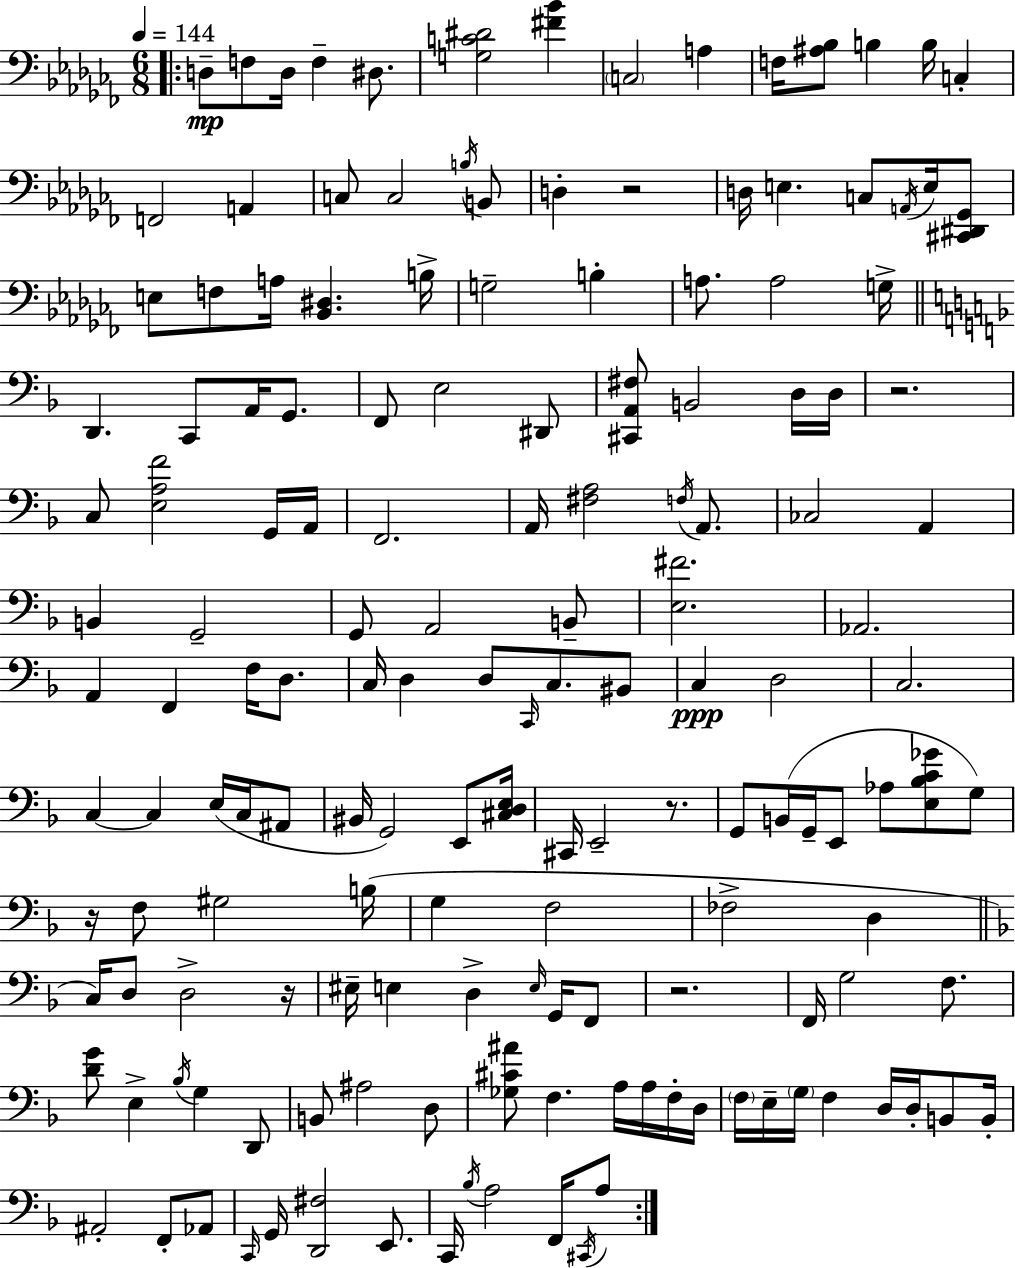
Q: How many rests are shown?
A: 6